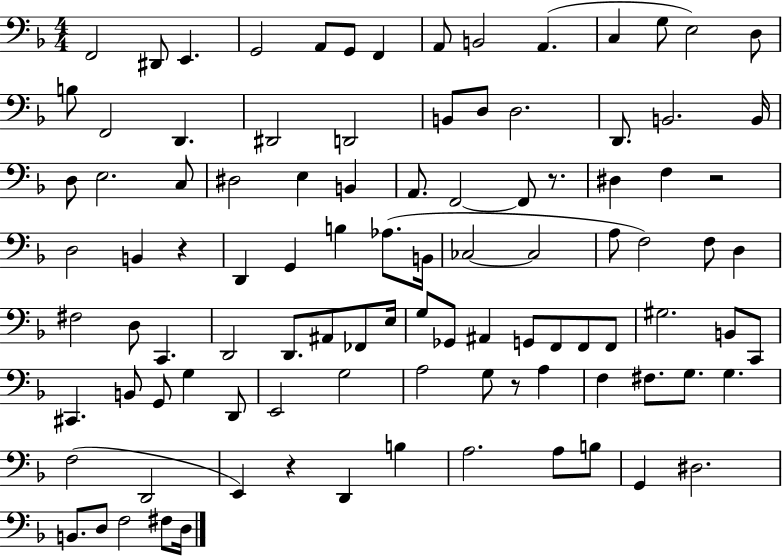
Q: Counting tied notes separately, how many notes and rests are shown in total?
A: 101